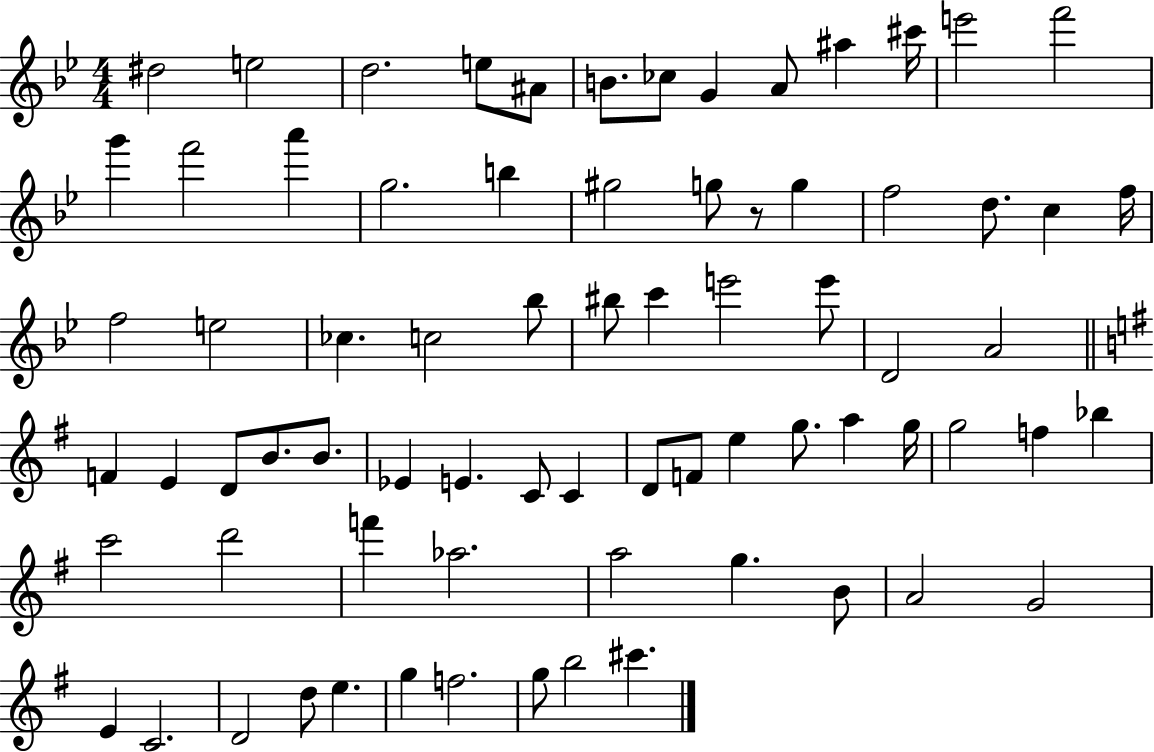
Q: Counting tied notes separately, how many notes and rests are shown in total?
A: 74